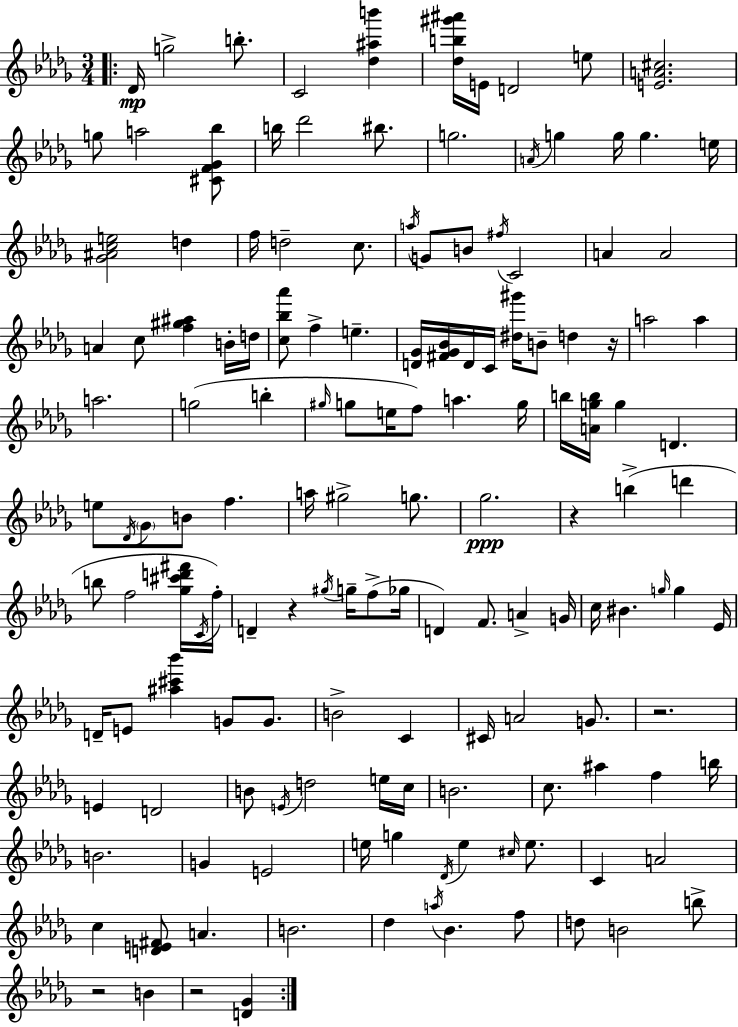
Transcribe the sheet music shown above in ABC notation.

X:1
T:
M:3/4
L:1/8
K:Bbm
|: !mp!D/2 !accent!=g4 .=b3/2 | C4 [d^a=b']2 | [d=b^g'^a']/2 =E/2 =D4 =e | [=E=A^c]6 |
=g =a4 [^CF_Gb] | =b/2 d'4 ^b3/2 | =g6 | {/=A/2} =g2 =g/2 =g3 =e/2 |
[G^Ac=e]4 =d2 | f/2 !tenuto!=d4 c3/2 | {/=a/2} =G =B {/^f/2} C4 | =A2 =A4 |
=A2 c [f^g^a]2 .=B/2 =d/2 | [cba'] !accent!f2 !tenuto!=e3 | [=DG]/2 [^FGB]/2 =D/2 C/2 [^d^g']/2 !tenuto!=B =d2 z/2 | =a4 =a2 |
=a6 | (=g4 .=b2 | {^g/2} =g =e/2 f) =a3 =g/2 | =b/2 [=A=g=b]/2 =g2 =D3 |
=e {/D/2} G =B f3 | =a/2 !accent!^g4 =g3/2 | !ppp!g6 | z2 (!accent!=b2 =d'2 |
=b f4 [g^c'=d'^f']/2 {/=C/2} .=f/2) | !tenuto!=D2 z2 {/^g/2} !tenuto!=g/2 (!accent!f _g/2 | =D2) F3/2 !accent!=A2 =G/2 | c/2 ^B3 {=g/2} =g2 E/2 |
!tenuto!=D/2 =E [^a^c'b']2 =G =G3/2 | !accent!=B4 C2 | ^C/2 =A4 =G3/2 | z6 |
=E2 =D4 | =B {/=E/2} =d4 =e/2 c/2 | =B6 | c3/2 ^a2 f2 =b/2 |
=B6 | =G2 =E4 | =e/2 =g2 {/D/2} =e2 {^c/2} =e3/2 | C2 =A4 |
c2 [=D=E^F] =A3 | =B6 | d2 {/=a/2} B3 f | =d =B4 !accent!=b |
z4 =B2 | z4 [=DG]2 :|